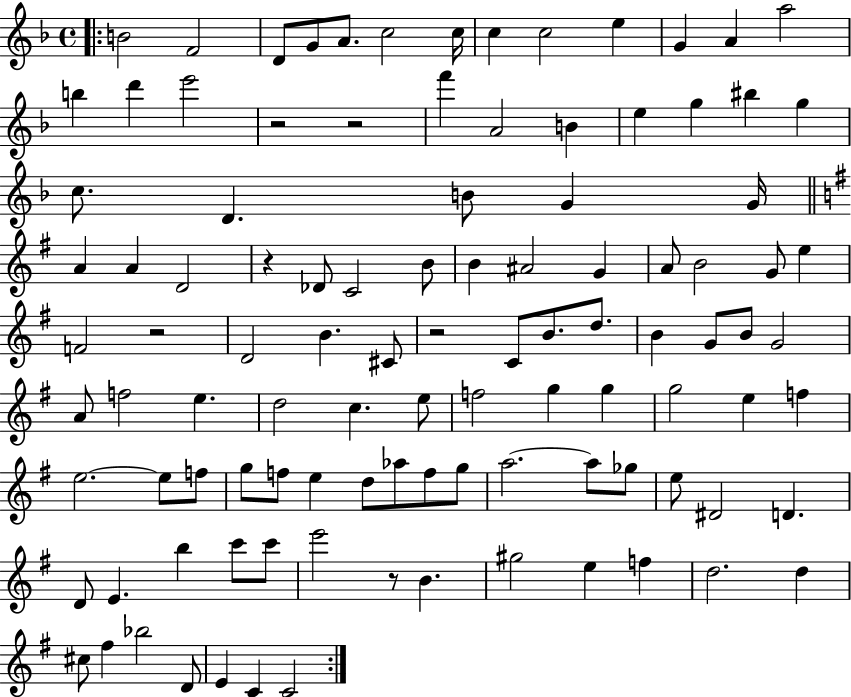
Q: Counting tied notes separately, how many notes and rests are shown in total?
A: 105